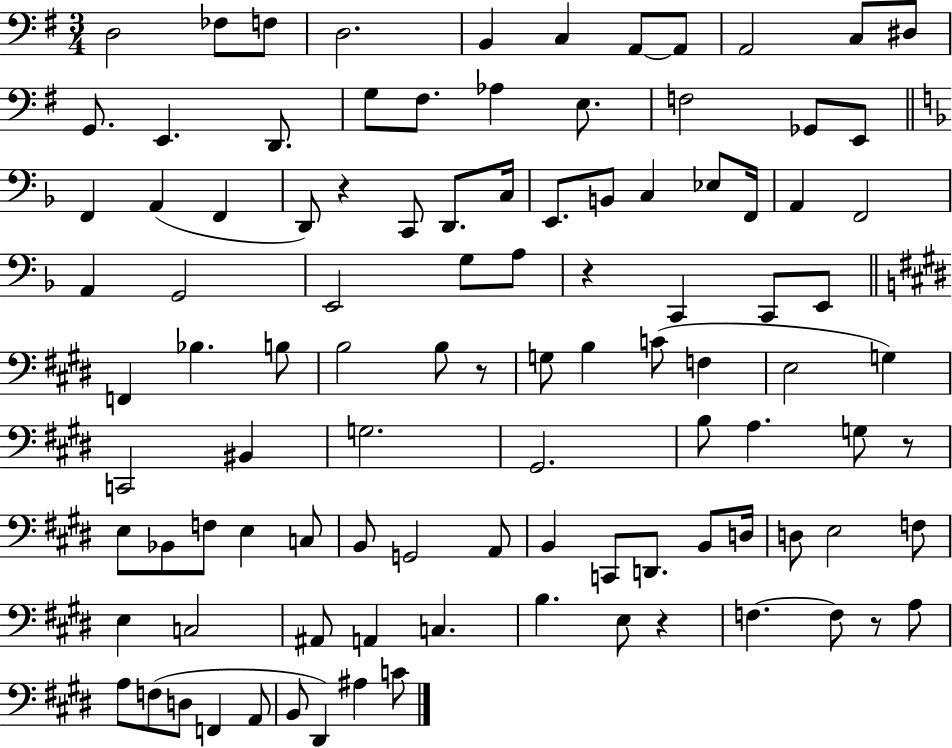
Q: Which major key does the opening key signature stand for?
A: G major